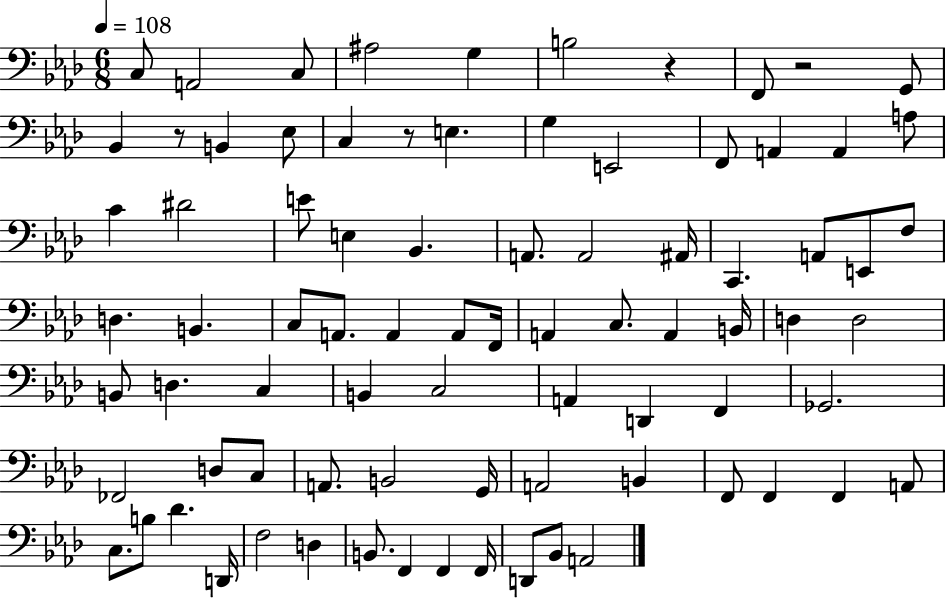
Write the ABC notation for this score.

X:1
T:
M:6/8
L:1/8
Q:1/4=108
K:Ab clef=bass
C, =A,,4 C, | ^A,4 G,2 | =B,4 z2 | F,, z4 G,, |
B,,2 z =B,,2 E, | C,2 z =E,3 | G,2 =E,,4 | F,, =A,,2 =A,,2 =A, |
C2 ^D4 | =E =E,2 B,,3 | =A,,3/2 =A,,4 ^A,,/2 | C,,3 =A,, =E,, F, |
=D,3 =B,,3 | C, =A,,3/2 =A,,2 =A,, F,,/2 | =A,,2 C,3/2 =A,,2 =B,,/2 | =D,2 =D,4 |
=B,, =D,3 C,2 | =B,,2 C,4 | =A,,2 =D,,2 F,,2 | _G,,6 |
_F,,4 =D, C, | =A,,3/2 =B,,4 G,,/2 | =A,,4 =B,,2 | F,, F,,2 F,,2 =A,, |
C,3/2 =B, D3 =D,,/2 | F,4 =D,2 | =B,,3/2 F,,2 F,,2 F,,/2 | =D,, B,, =A,,4 |]